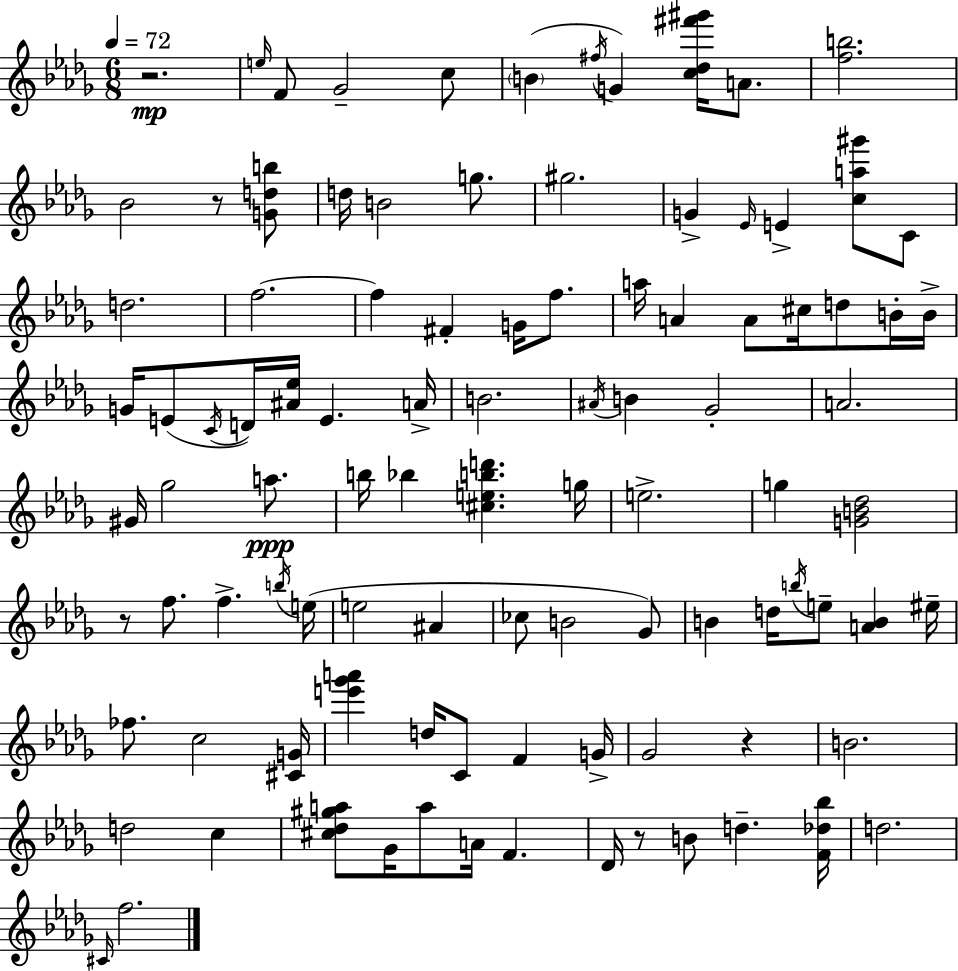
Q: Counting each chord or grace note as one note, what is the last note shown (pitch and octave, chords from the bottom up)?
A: F5